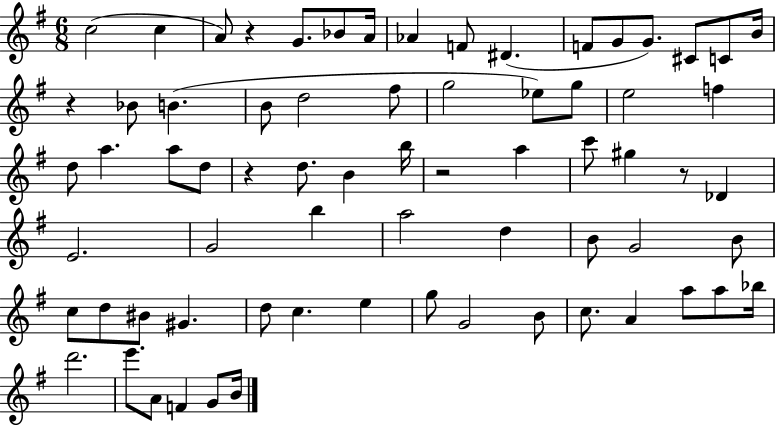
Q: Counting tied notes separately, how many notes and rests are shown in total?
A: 70